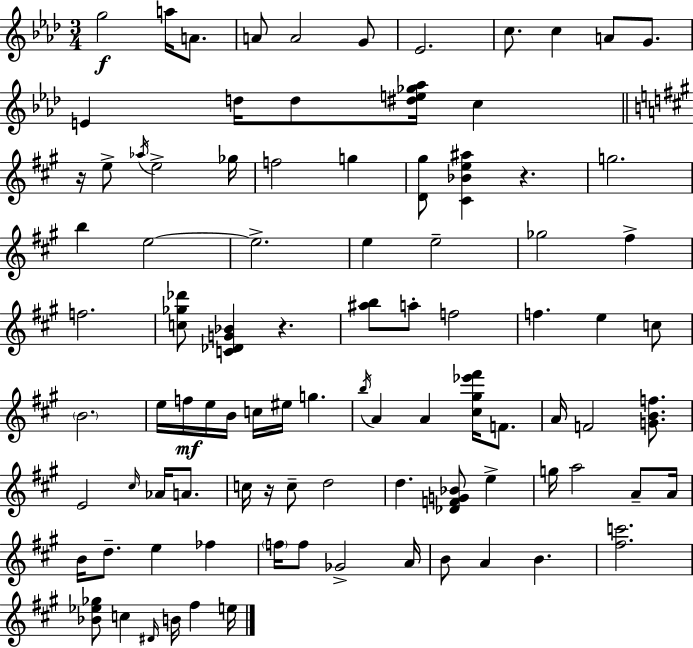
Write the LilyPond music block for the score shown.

{
  \clef treble
  \numericTimeSignature
  \time 3/4
  \key aes \major
  g''2\f a''16 a'8. | a'8 a'2 g'8 | ees'2. | c''8. c''4 a'8 g'8. | \break e'4 d''16 d''8 <dis'' e'' ges'' aes''>16 c''4 | \bar "||" \break \key a \major r16 e''8-> \acciaccatura { aes''16 } e''2-> ges''16 | f''2 g''4 | <d' gis''>8 <cis' bes' e'' ais''>4 r4. | g''2. | \break b''4 e''2~ | e''2.-> | e''4 e''2-- | ges''2 fis''4-> | \break f''2. | <c'' ges'' des'''>8 <c' des' g' bes'>4 r4. | <ais'' b''>8 a''8-. f''2 | f''4. e''4 c''8 | \break \parenthesize b'2. | e''16 f''16\mf e''16 b'16 c''16 eis''16 g''4. | \acciaccatura { b''16 } a'4 a'4 <cis'' gis'' ees''' fis'''>16 f'8. | a'16 f'2 <g' b' f''>8. | \break e'2 \grace { cis''16 } aes'16 a'8. | c''16 r16 c''8-- d''2 | d''4. <des' f' g' bes'>8 e''4-> | g''16 a''2 a'8-- a'16 | \break b'16 d''8.-- e''4 fes''4 | \parenthesize f''16 f''8 ges'2-> a'16 | b'8 a'4 b'4. | <fis'' c'''>2. | \break <bes' ees'' ges''>8 c''4 \grace { dis'16 } b'16 fis''4 e''16 | \bar "|."
}